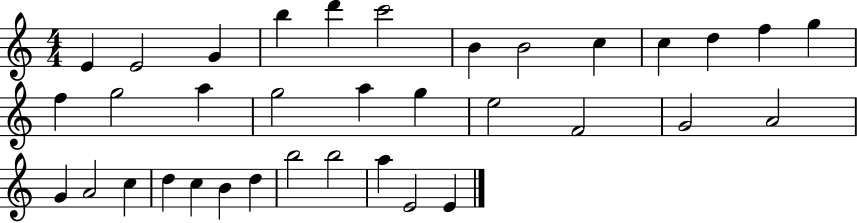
{
  \clef treble
  \numericTimeSignature
  \time 4/4
  \key c \major
  e'4 e'2 g'4 | b''4 d'''4 c'''2 | b'4 b'2 c''4 | c''4 d''4 f''4 g''4 | \break f''4 g''2 a''4 | g''2 a''4 g''4 | e''2 f'2 | g'2 a'2 | \break g'4 a'2 c''4 | d''4 c''4 b'4 d''4 | b''2 b''2 | a''4 e'2 e'4 | \break \bar "|."
}